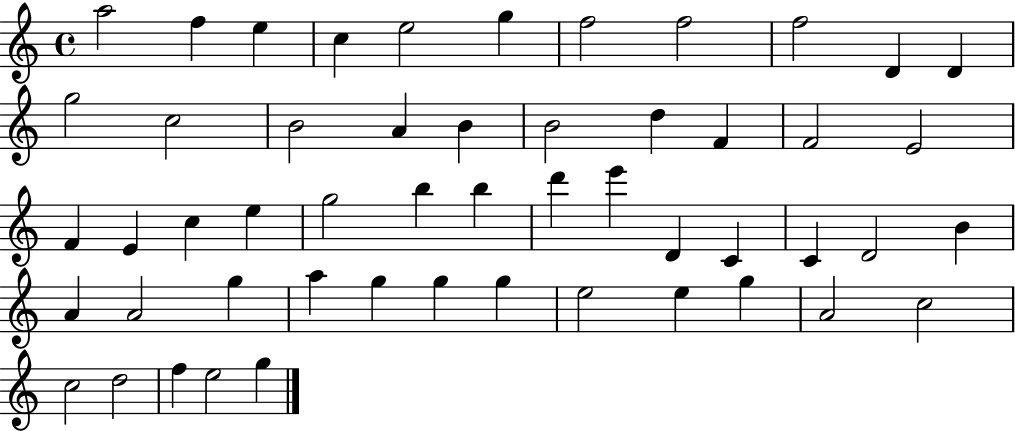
X:1
T:
M:C
L:1/8
K:C
a4 f2 e2 | c2 e4 g2 | f4 f4 | f4 D2 D2 |
g4 c4 | B4 A2 B2 | B4 d2 F2 | F4 E4 |
F2 E2 c2 e2 | g4 b2 b2 | d'2 e'2 D2 C2 | C2 D4 B2 |
A2 A4 g2 | a2 g2 g2 g2 | e4 e2 g2 | A4 c4 |
c4 d4 | f2 e4 g2 |]